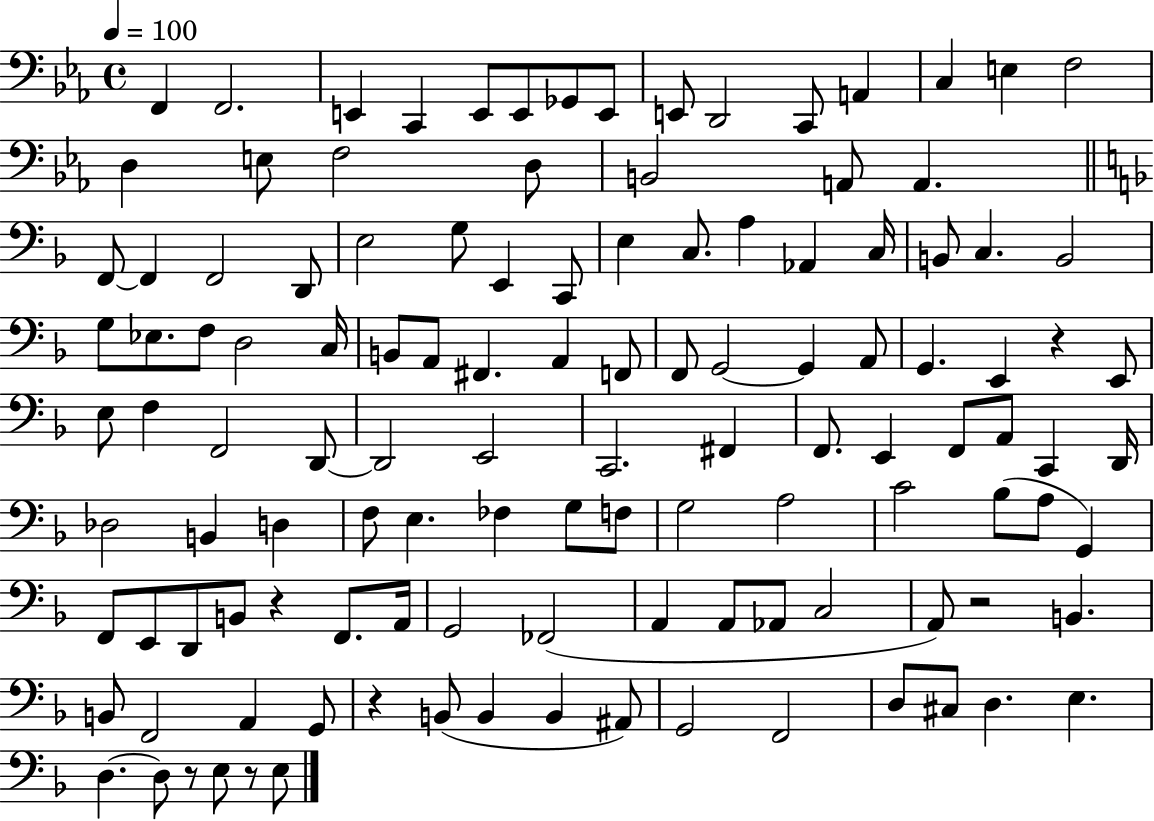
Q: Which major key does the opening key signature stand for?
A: Eb major